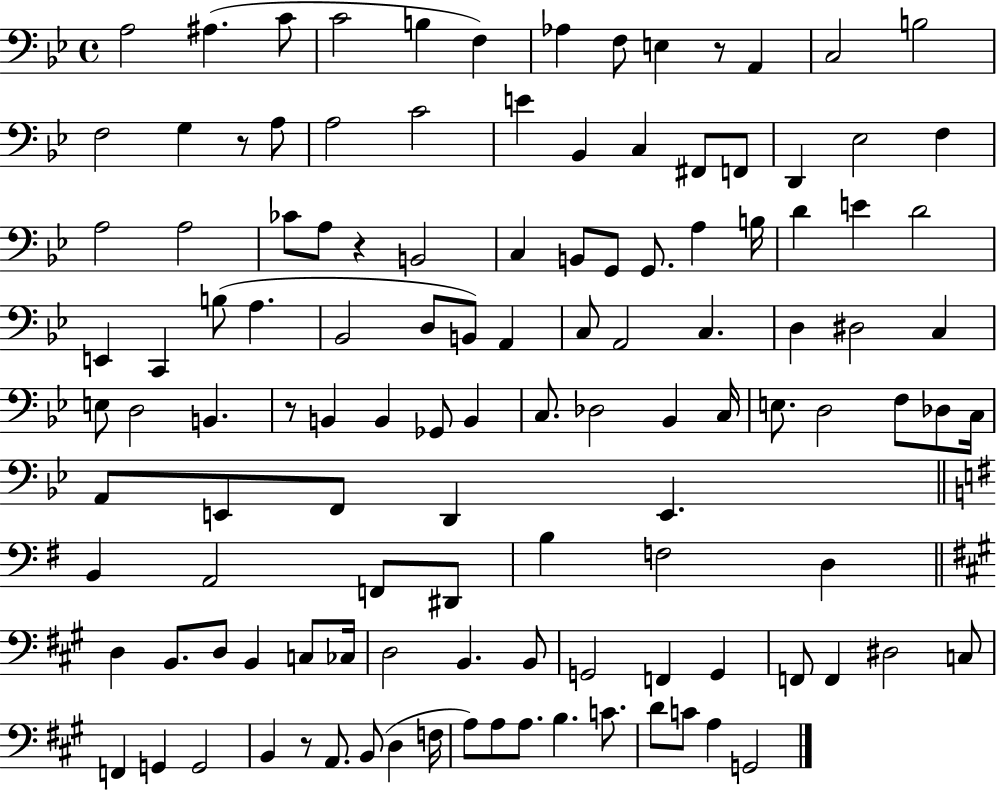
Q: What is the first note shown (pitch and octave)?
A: A3